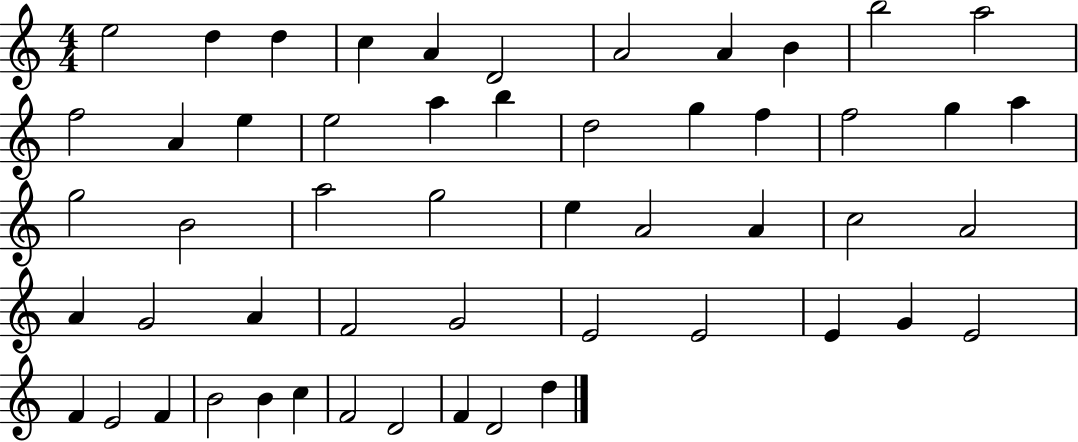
E5/h D5/q D5/q C5/q A4/q D4/h A4/h A4/q B4/q B5/h A5/h F5/h A4/q E5/q E5/h A5/q B5/q D5/h G5/q F5/q F5/h G5/q A5/q G5/h B4/h A5/h G5/h E5/q A4/h A4/q C5/h A4/h A4/q G4/h A4/q F4/h G4/h E4/h E4/h E4/q G4/q E4/h F4/q E4/h F4/q B4/h B4/q C5/q F4/h D4/h F4/q D4/h D5/q